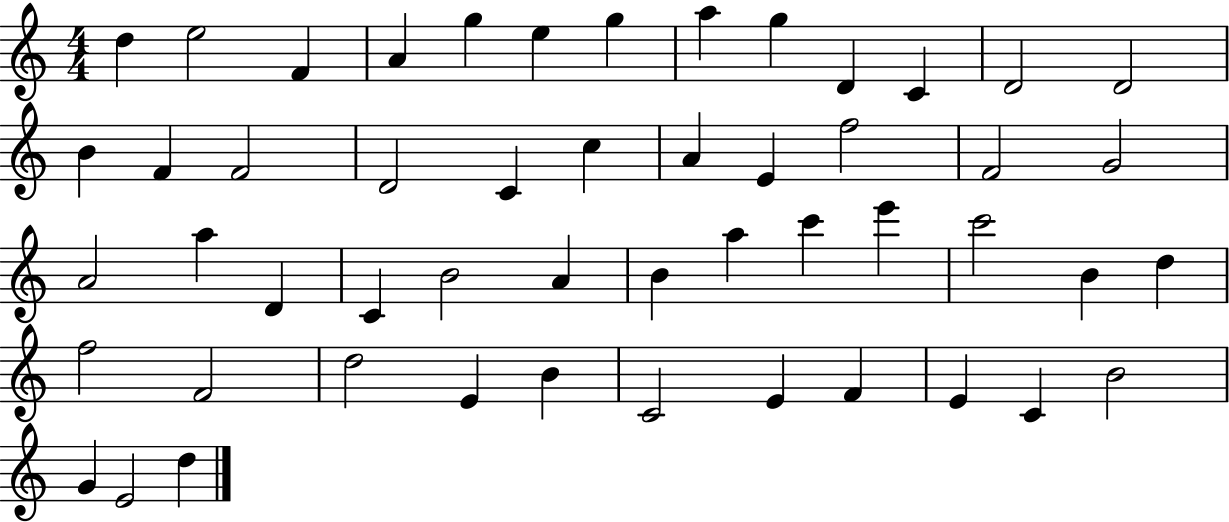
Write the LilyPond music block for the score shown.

{
  \clef treble
  \numericTimeSignature
  \time 4/4
  \key c \major
  d''4 e''2 f'4 | a'4 g''4 e''4 g''4 | a''4 g''4 d'4 c'4 | d'2 d'2 | \break b'4 f'4 f'2 | d'2 c'4 c''4 | a'4 e'4 f''2 | f'2 g'2 | \break a'2 a''4 d'4 | c'4 b'2 a'4 | b'4 a''4 c'''4 e'''4 | c'''2 b'4 d''4 | \break f''2 f'2 | d''2 e'4 b'4 | c'2 e'4 f'4 | e'4 c'4 b'2 | \break g'4 e'2 d''4 | \bar "|."
}